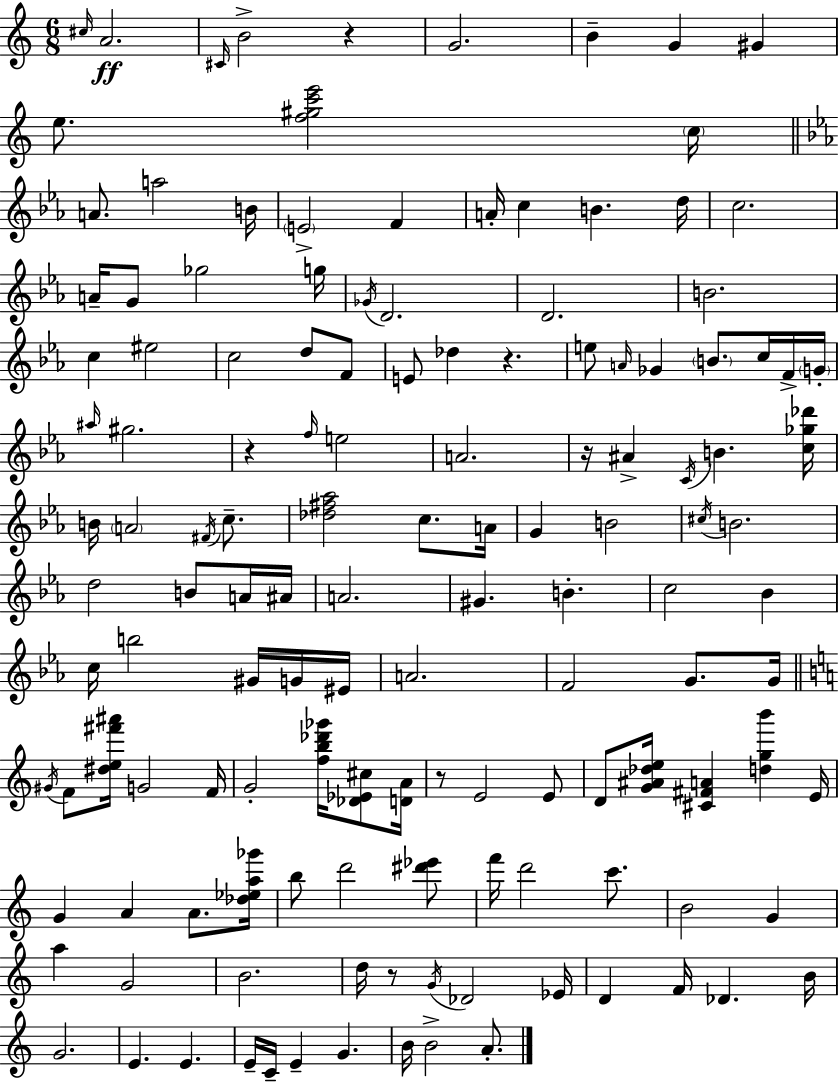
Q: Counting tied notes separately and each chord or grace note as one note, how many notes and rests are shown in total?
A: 136